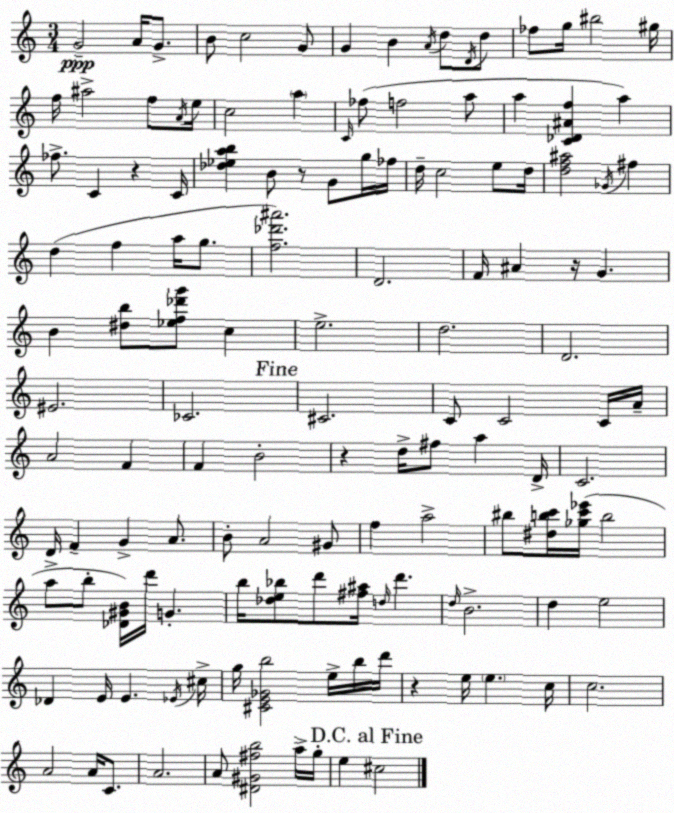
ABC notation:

X:1
T:
M:3/4
L:1/8
K:C
!ppp!!tenuto!G4 A/2 !accent!G3/2 | B c4 G | G2 B2 {/A/2} d {/D/2} d | _f g/2 ^b4 ^g/2 |
f/2 !accent!^a4 f {/=A/2} e/2 | c4 a2 | {C/2} (_f =f4 a | a2 [C_D^Af]2 =a2) |
!accent!_f3/2 C2 z2 C/2 | [_d_eab]2 B z G g/2 _f/2 | !tenuto!d/2 c4 e d/2 | [df^a]4 {/_G/2} ^f2 |
(d2 f2 a/2 g3/2 | [f_d'^a']6) | D6 | F/2 ^A2 z/2 G3 |
B2 [^db] [_ef_d'g'] c2 | !accent!e6 | d6 | D6 |
^E6 | _C6 "^Fine"| ^C6 | C C4 C/2 !tenuto!A/2 |
A4 F2 | F2 .B4 | z2 !accent!d/2 ^f a2 !accent!D/2 | C6 |
D/2 !tenuto!F2 !accent!G2 A3/2 | .B A4 ^G | f2 !accent!a4 | ^b [^d=bc']/2 ([_gc'_e']/2 =b4 |
!accent!a .b [_D^GB]/2) =d'/2 .=G3 | b/2 [_de_b] =d' [^f^a]/2 {=d/2} =d'3 | {d/2} !accent!B6 | d2 e4 |
_D2 E/2 E3 {/_E/2} !accent!^c/2 | g/2 [^CE_Gb]4 !accent!e/2 b/2 d'/2 | z2 e/2 e3 c/2 | c6 |
A4 A/2 C3/2 | A6 | A [^D^G^fb]4 !accent!a/2 .=g/2 | e2 ^c4 "^D.C. al Fine"|]